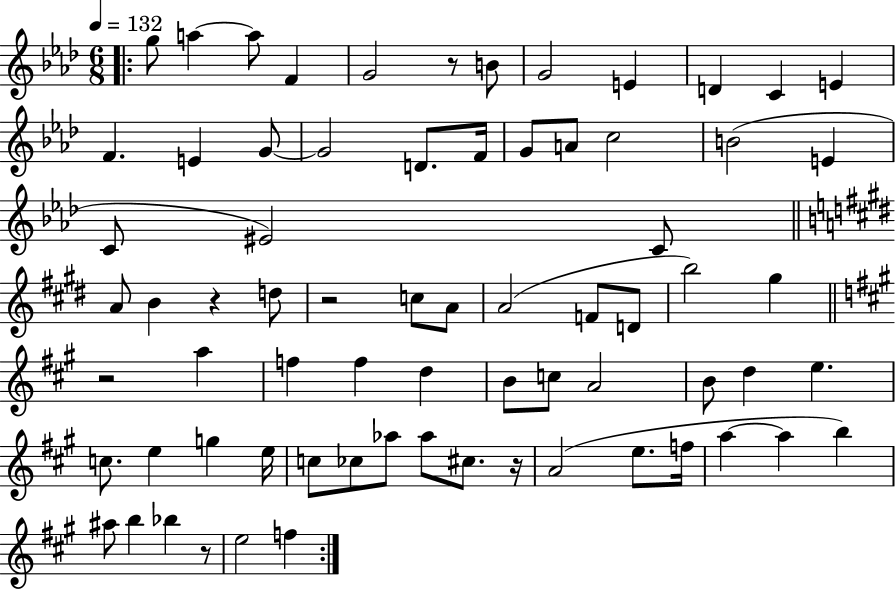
G5/e A5/q A5/e F4/q G4/h R/e B4/e G4/h E4/q D4/q C4/q E4/q F4/q. E4/q G4/e G4/h D4/e. F4/s G4/e A4/e C5/h B4/h E4/q C4/e E#4/h C4/e A4/e B4/q R/q D5/e R/h C5/e A4/e A4/h F4/e D4/e B5/h G#5/q R/h A5/q F5/q F5/q D5/q B4/e C5/e A4/h B4/e D5/q E5/q. C5/e. E5/q G5/q E5/s C5/e Cb5/e Ab5/e Ab5/e C#5/e. R/s A4/h E5/e. F5/s A5/q A5/q B5/q A#5/e B5/q Bb5/q R/e E5/h F5/q